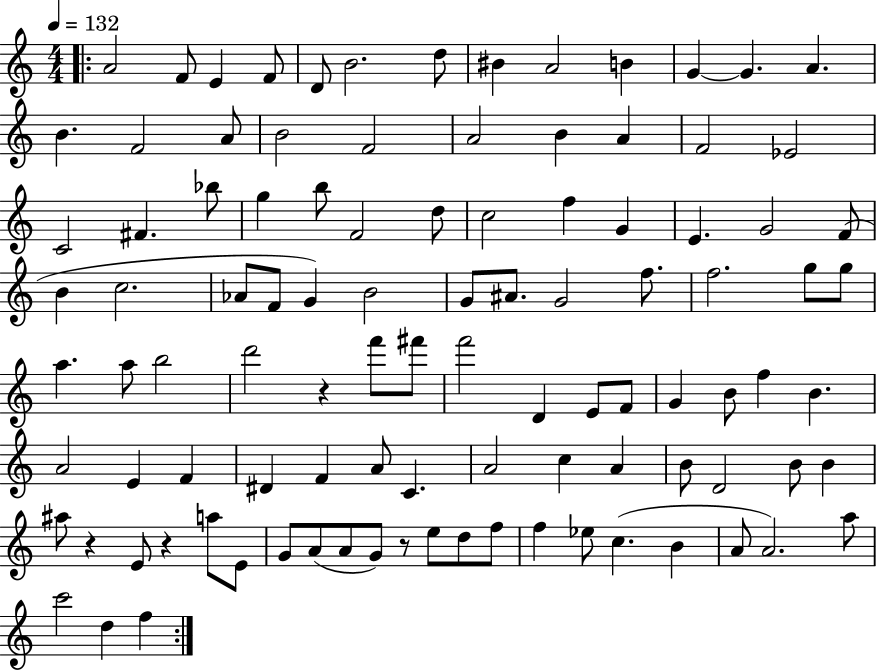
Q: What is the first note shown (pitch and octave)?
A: A4